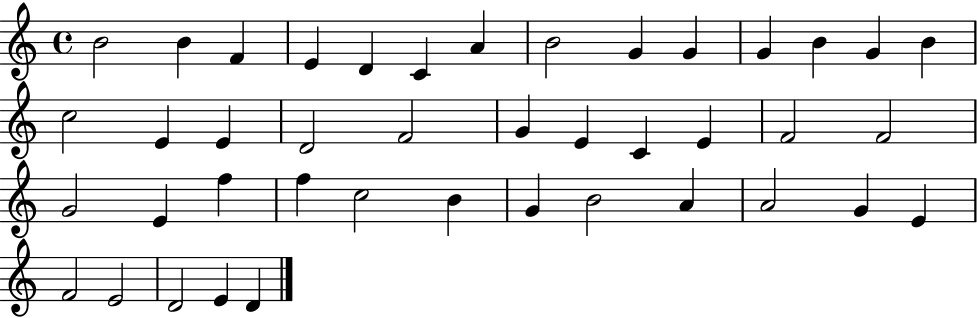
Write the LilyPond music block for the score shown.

{
  \clef treble
  \time 4/4
  \defaultTimeSignature
  \key c \major
  b'2 b'4 f'4 | e'4 d'4 c'4 a'4 | b'2 g'4 g'4 | g'4 b'4 g'4 b'4 | \break c''2 e'4 e'4 | d'2 f'2 | g'4 e'4 c'4 e'4 | f'2 f'2 | \break g'2 e'4 f''4 | f''4 c''2 b'4 | g'4 b'2 a'4 | a'2 g'4 e'4 | \break f'2 e'2 | d'2 e'4 d'4 | \bar "|."
}